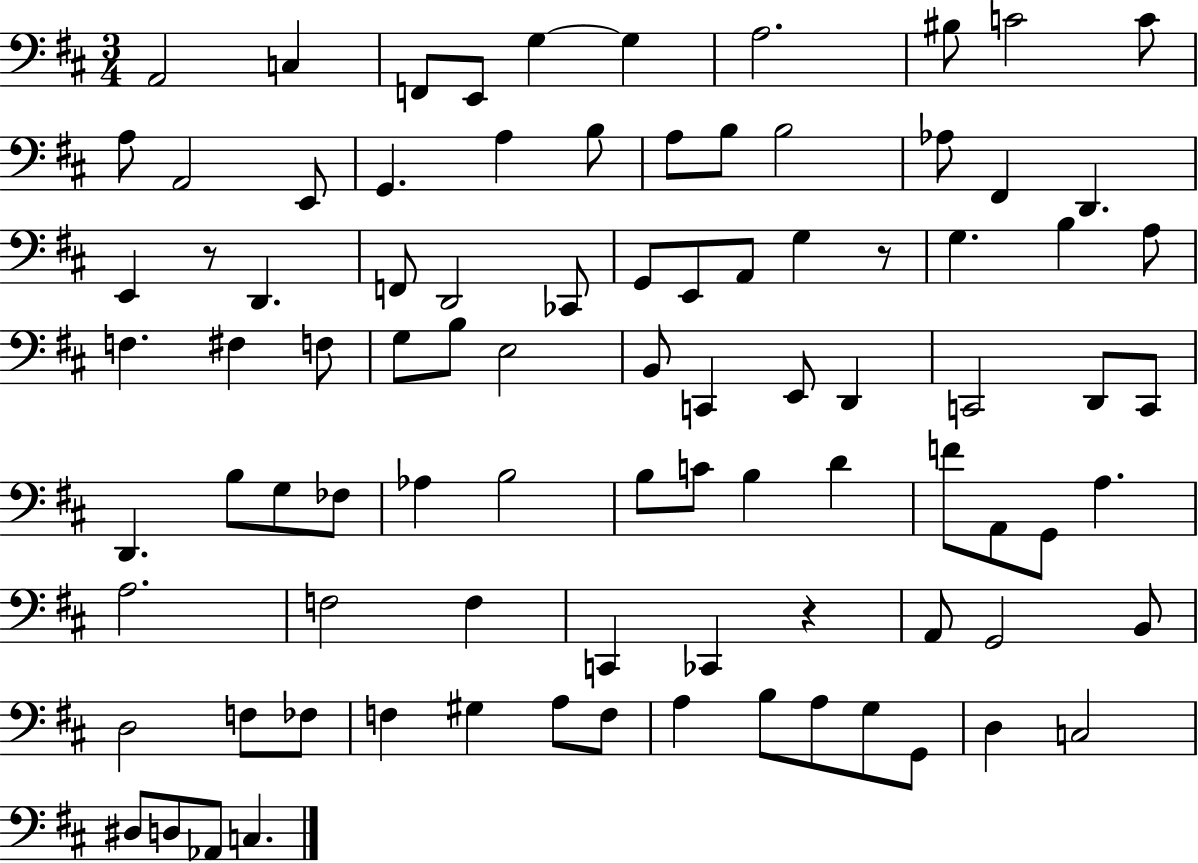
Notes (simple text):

A2/h C3/q F2/e E2/e G3/q G3/q A3/h. B#3/e C4/h C4/e A3/e A2/h E2/e G2/q. A3/q B3/e A3/e B3/e B3/h Ab3/e F#2/q D2/q. E2/q R/e D2/q. F2/e D2/h Cb2/e G2/e E2/e A2/e G3/q R/e G3/q. B3/q A3/e F3/q. F#3/q F3/e G3/e B3/e E3/h B2/e C2/q E2/e D2/q C2/h D2/e C2/e D2/q. B3/e G3/e Fb3/e Ab3/q B3/h B3/e C4/e B3/q D4/q F4/e A2/e G2/e A3/q. A3/h. F3/h F3/q C2/q Cb2/q R/q A2/e G2/h B2/e D3/h F3/e Fb3/e F3/q G#3/q A3/e F3/e A3/q B3/e A3/e G3/e G2/e D3/q C3/h D#3/e D3/e Ab2/e C3/q.